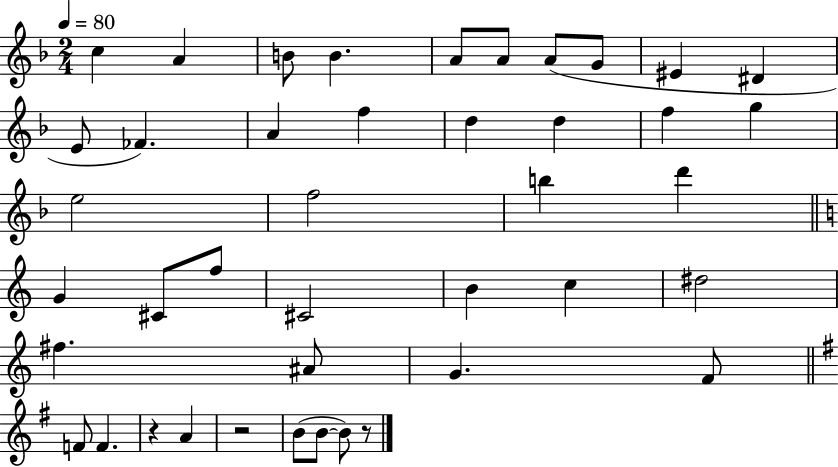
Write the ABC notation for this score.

X:1
T:
M:2/4
L:1/8
Q:1/4=80
K:F
c2 A2 | =B =B3 | A A (A G | ^E2 ^D2 |
E _F3) | A2 f2 | d2 d2 | f2 g2 |
e4 | f4 | =b2 d'2 ||
K:Am
G2 ^C f | ^C4 | B2 c2 | ^d4 |
^f3 ^A | G3 F ||
K:G
=F =F3 | z2 A2 | z4 | (B B- B) z |]